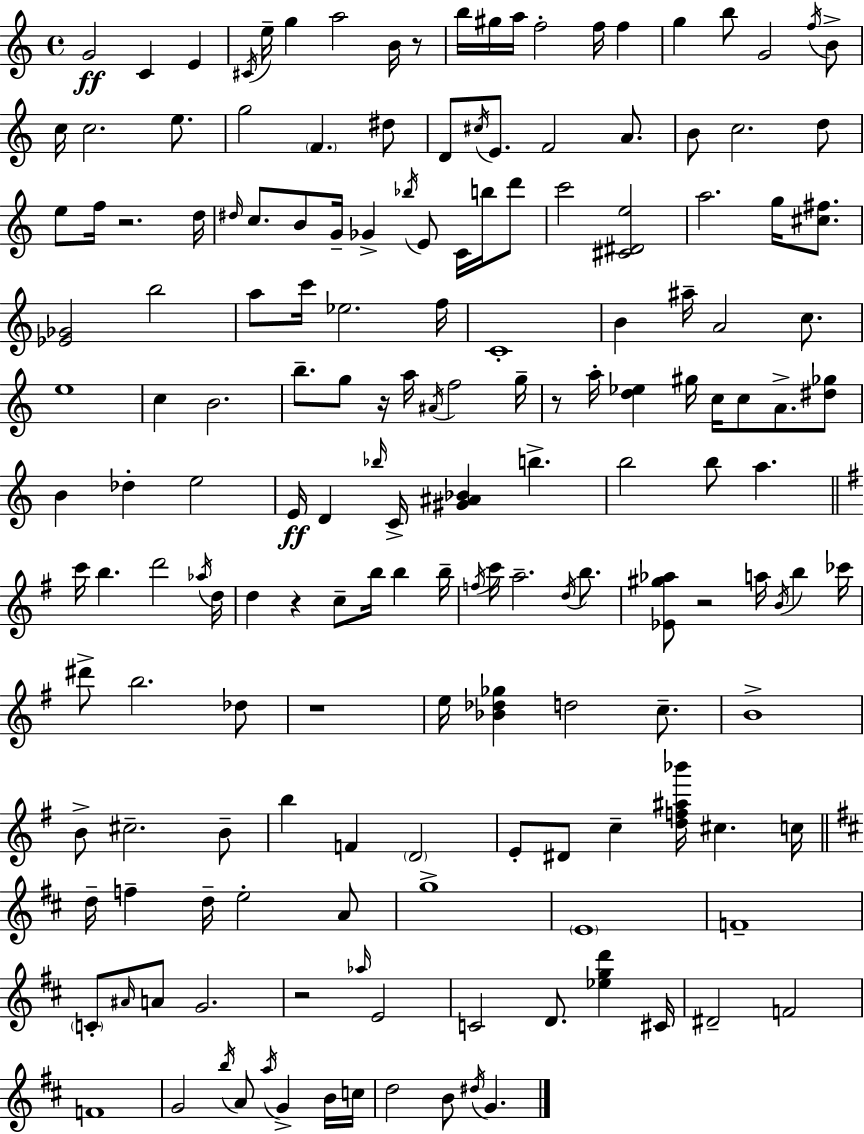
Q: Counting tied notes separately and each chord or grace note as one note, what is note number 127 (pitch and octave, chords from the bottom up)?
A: C5